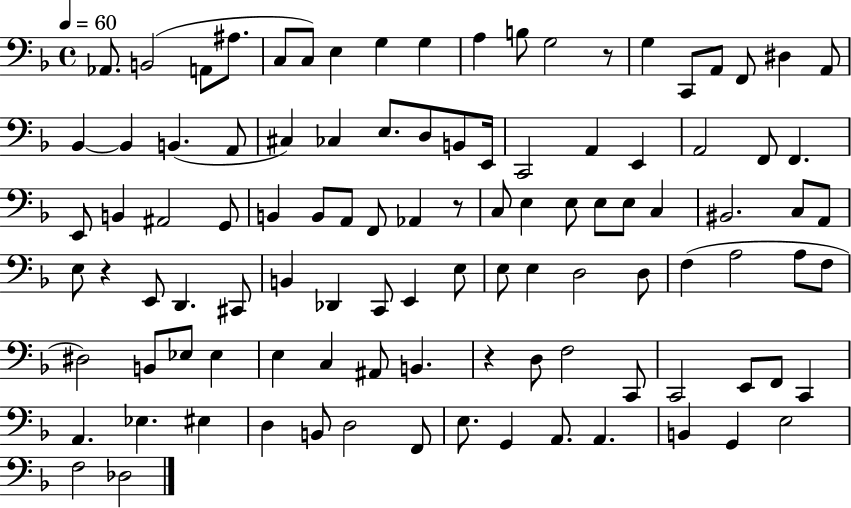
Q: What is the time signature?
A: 4/4